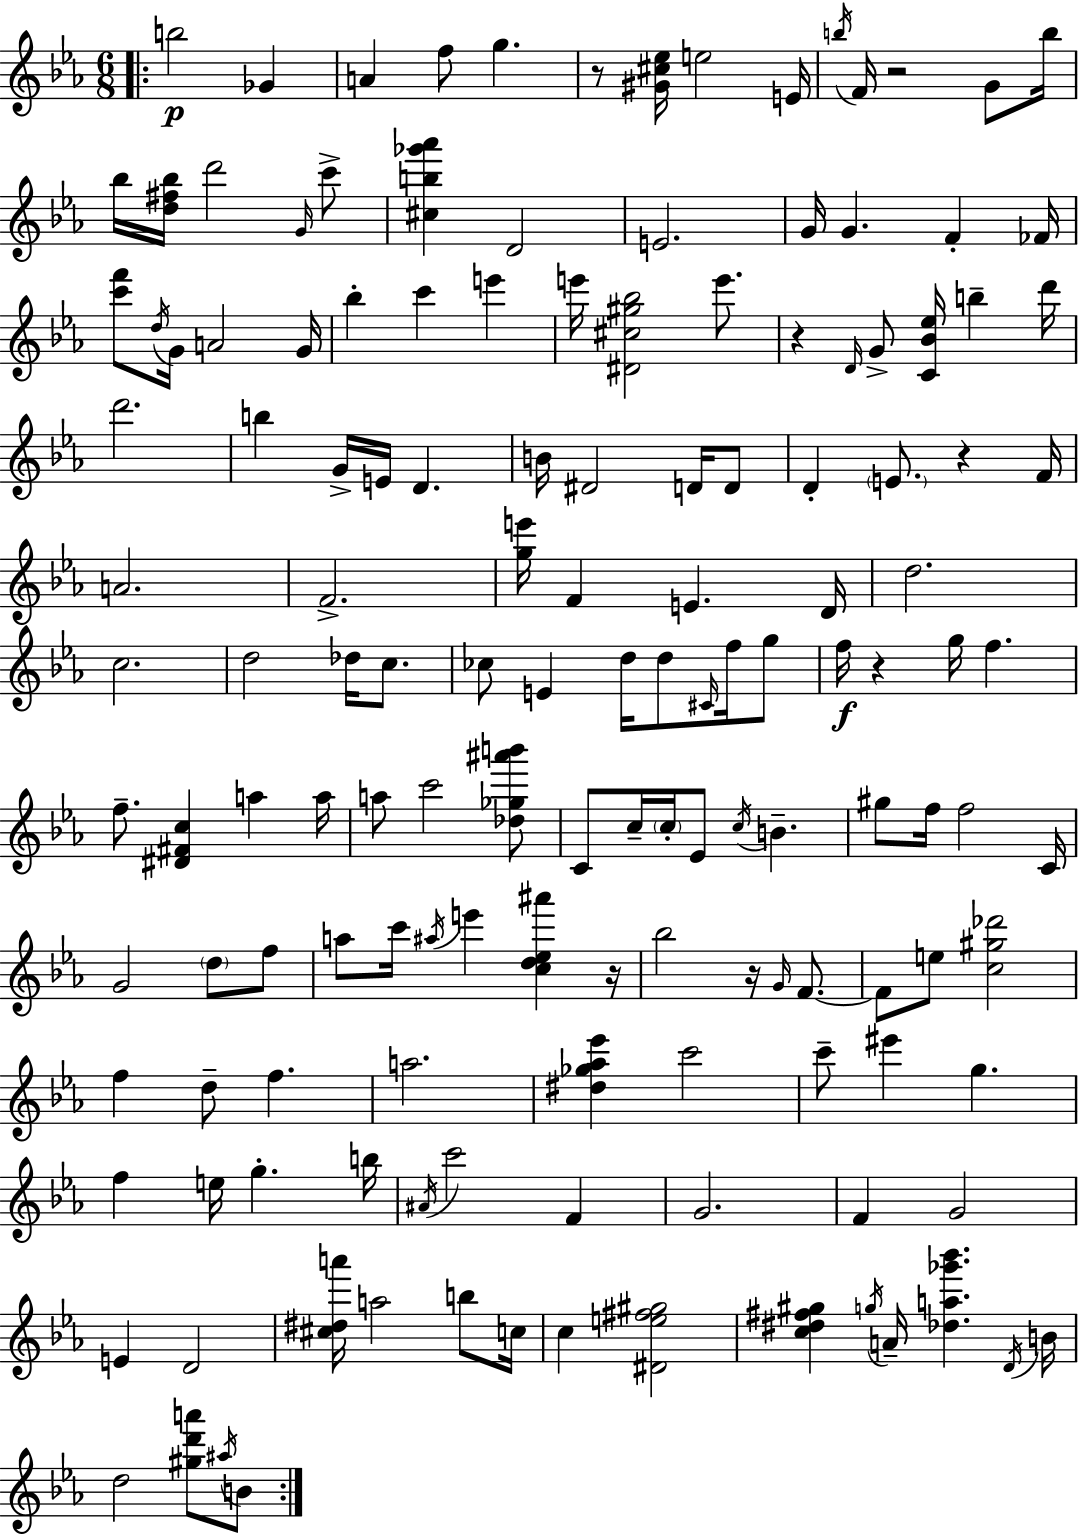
{
  \clef treble
  \numericTimeSignature
  \time 6/8
  \key ees \major
  \repeat volta 2 { \bar ".|:" b''2\p ges'4 | a'4 f''8 g''4. | r8 <gis' cis'' ees''>16 e''2 e'16 | \acciaccatura { b''16 } f'16 r2 g'8 b''16 | \break bes''16 <d'' fis'' bes''>16 d'''2 \grace { g'16 } c'''8-> | <cis'' b'' ges''' aes'''>4 d'2 | e'2. | g'16 g'4. f'4-. fes'16 | \break <c''' f'''>8 \acciaccatura { d''16 } g'16 a'2 g'16 | bes''4-. c'''4 e'''4 | e'''16 <dis' cis'' gis'' bes''>2 e'''8. | r4 \grace { d'16 } g'8-> <c' bes' ees''>16 b''4-- d'''16 | \break d'''2. | b''4 g'16-> e'16 d'4. | b'16 dis'2 d'16 d'8 | d'4-. \parenthesize e'8. r4 f'16 | \break a'2. | f'2.-> | <g'' e'''>16 f'4 e'4. d'16 | d''2. | \break c''2. | d''2 des''16 c''8. | ces''8 e'4 d''16 d''8 \grace { cis'16 } f''16 g''8 | f''16\f r4 g''16 f''4. | \break f''8.-- <dis' fis' c''>4 a''4 a''16 | a''8 c'''2 <des'' ges'' ais''' b'''>8 | c'8 c''16-- \parenthesize c''16-. ees'8 \acciaccatura { c''16 } b'4.-- | gis''8 f''16 f''2 c'16 | \break g'2 \parenthesize d''8 f''8 | a''8 c'''16 \acciaccatura { ais''16 } e'''4 <c'' d'' ees'' ais'''>4 r16 | bes''2 r16 \grace { g'16 } f'8.~ | f'8 e''8 <c'' gis'' des'''>2 | \break f''4 d''8-- f''4. | a''2. | <dis'' ges'' aes'' ees'''>4 c'''2 | c'''8-- eis'''4 g''4. | \break f''4 e''16 g''4.-. b''16 | \acciaccatura { ais'16 } c'''2 f'4 | g'2. | f'4 g'2 | \break e'4 d'2 | <cis'' dis'' a'''>16 a''2 b''8 c''16 | c''4 <dis' e'' fis'' gis''>2 | <c'' dis'' fis'' gis''>4 \acciaccatura { g''16 } a'16-- <des'' a'' ges''' bes'''>4. \acciaccatura { d'16 } b'16 | \break d''2 <gis'' d''' a'''>8 \acciaccatura { ais''16 } b'8 | }
}